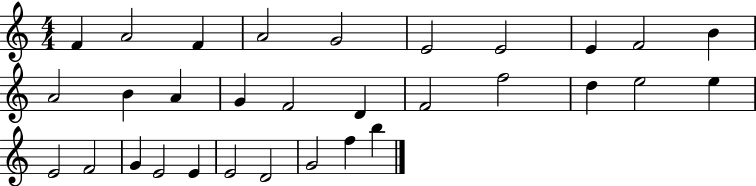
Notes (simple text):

F4/q A4/h F4/q A4/h G4/h E4/h E4/h E4/q F4/h B4/q A4/h B4/q A4/q G4/q F4/h D4/q F4/h F5/h D5/q E5/h E5/q E4/h F4/h G4/q E4/h E4/q E4/h D4/h G4/h F5/q B5/q